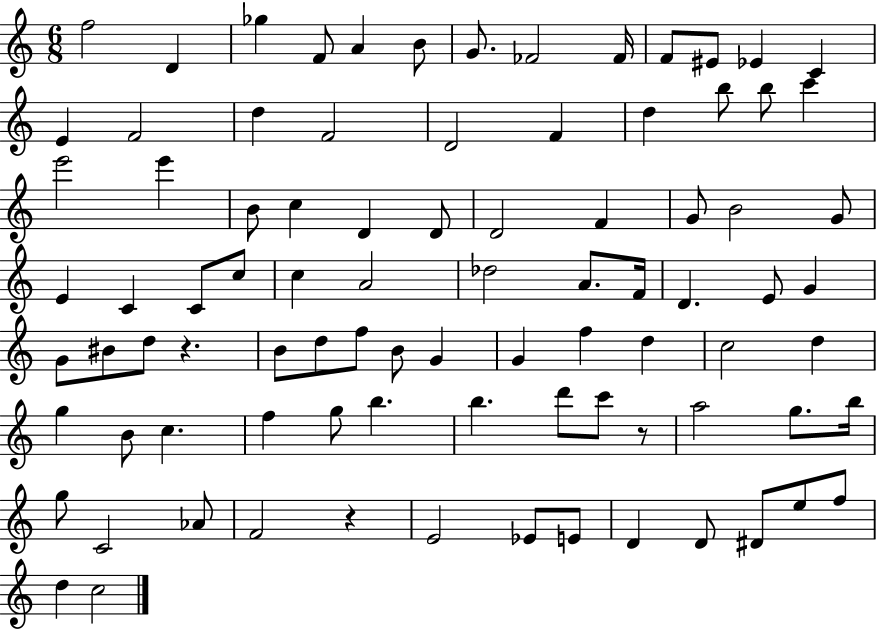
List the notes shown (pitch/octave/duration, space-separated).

F5/h D4/q Gb5/q F4/e A4/q B4/e G4/e. Fb4/h Fb4/s F4/e E#4/e Eb4/q C4/q E4/q F4/h D5/q F4/h D4/h F4/q D5/q B5/e B5/e C6/q E6/h E6/q B4/e C5/q D4/q D4/e D4/h F4/q G4/e B4/h G4/e E4/q C4/q C4/e C5/e C5/q A4/h Db5/h A4/e. F4/s D4/q. E4/e G4/q G4/e B#4/e D5/e R/q. B4/e D5/e F5/e B4/e G4/q G4/q F5/q D5/q C5/h D5/q G5/q B4/e C5/q. F5/q G5/e B5/q. B5/q. D6/e C6/e R/e A5/h G5/e. B5/s G5/e C4/h Ab4/e F4/h R/q E4/h Eb4/e E4/e D4/q D4/e D#4/e E5/e F5/e D5/q C5/h